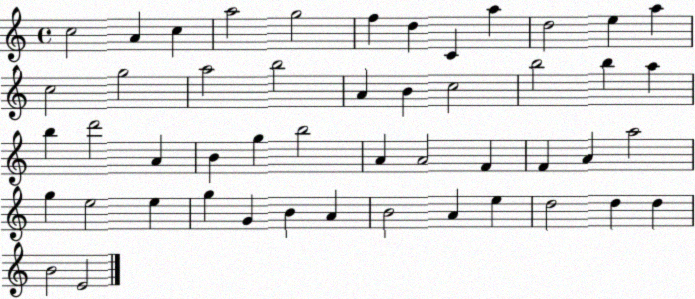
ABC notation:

X:1
T:
M:C
L:1/8
K:C
c4 A2 c2 | a4 g4 | f2 d2 C2 a2 | d4 e2 a2 |
c4 g4 | a4 b4 | A2 B2 c4 | b4 b2 a2 |
b2 d'4 A2 | B2 g2 b4 | A2 A4 F2 | F2 A2 a4 |
g2 e4 e2 | g2 G2 B2 A2 | B4 A2 e2 | d4 d2 d2 |
B4 E4 |]